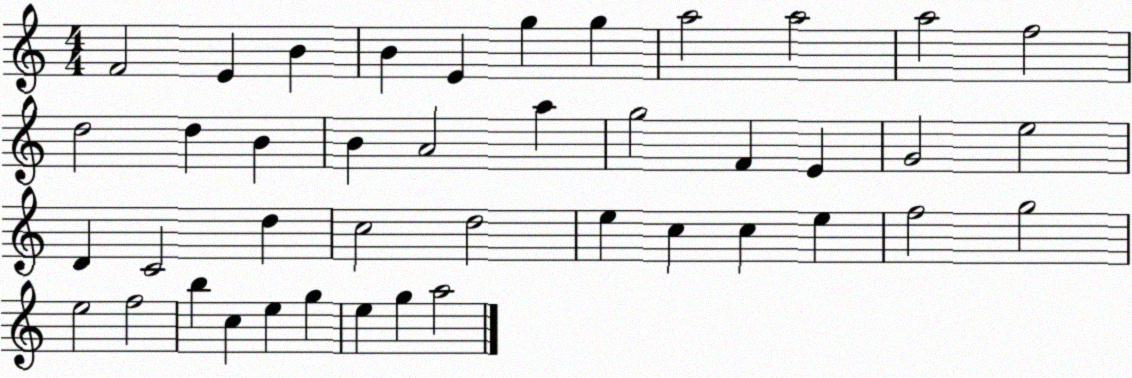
X:1
T:
M:4/4
L:1/8
K:C
F4 E2 B2 | B2 E2 g2 g2 | a4 a4 | a4 f4 |
d4 d2 B2 | B2 A4 a2 | g4 F2 E2 | G4 e4 |
D2 C4 d2 | c4 d4 | e2 c2 c2 e2 | f4 g4 |
e4 f4 | b2 c2 e2 g2 | e2 g2 a4 |]